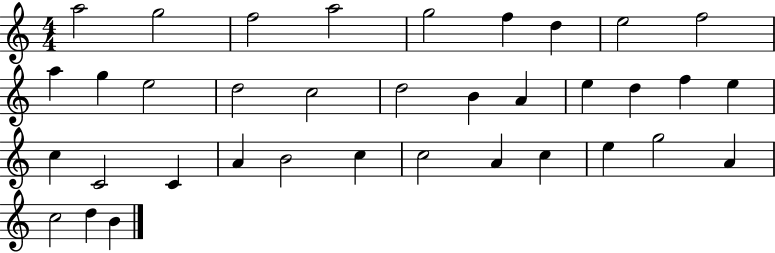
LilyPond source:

{
  \clef treble
  \numericTimeSignature
  \time 4/4
  \key c \major
  a''2 g''2 | f''2 a''2 | g''2 f''4 d''4 | e''2 f''2 | \break a''4 g''4 e''2 | d''2 c''2 | d''2 b'4 a'4 | e''4 d''4 f''4 e''4 | \break c''4 c'2 c'4 | a'4 b'2 c''4 | c''2 a'4 c''4 | e''4 g''2 a'4 | \break c''2 d''4 b'4 | \bar "|."
}